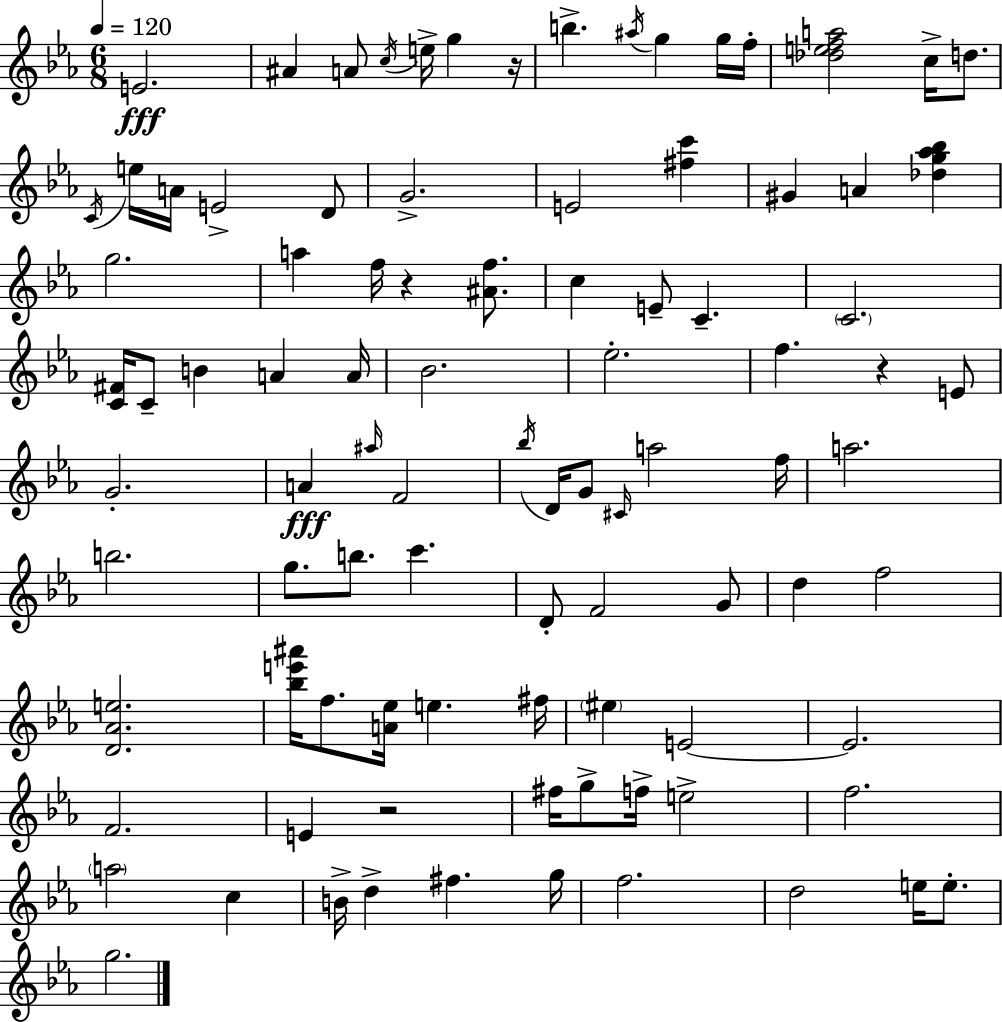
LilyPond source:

{
  \clef treble
  \numericTimeSignature
  \time 6/8
  \key ees \major
  \tempo 4 = 120
  e'2.\fff | ais'4 a'8 \acciaccatura { c''16 } e''16-> g''4 r16 | b''4.-> \acciaccatura { ais''16 } g''4 g''16 f''16-. | <des'' e'' f'' a''>2 c''16-> d''8. | \break \acciaccatura { c'16 } e''16 a'16 e'2-> d'8 | g'2.-> | e'2 <fis'' c'''>4 | gis'4 a'4 <des'' g'' aes'' bes''>4 | \break g''2. | a''4 f''16 r4 <ais' f''>8. | c''4 e'8-- c'4.-- | \parenthesize c'2. | \break <c' fis'>16 c'8-- b'4 a'4 a'16 | bes'2. | ees''2.-. | f''4. r4 e'8 | \break g'2.-. | a'4\fff \grace { ais''16 } f'2 | \acciaccatura { bes''16 } d'16 g'8 \grace { cis'16 } a''2 f''16 | a''2. | \break b''2. | g''8. b''8. c'''4. | d'8-. f'2 g'8 | d''4 f''2 | \break <d' aes' e''>2. | <bes'' e''' ais'''>16 f''8. <a' ees''>16 e''4. fis''16 | \parenthesize eis''4 e'2~ | e'2. | \break f'2. | e'4 r2 | fis''16 g''8-> f''16-> e''2-> | f''2. | \break \parenthesize a''2 c''4 | b'16-> d''4-> fis''4. g''16 | f''2. | d''2 e''16 e''8.-. | \break g''2. | \bar "|."
}